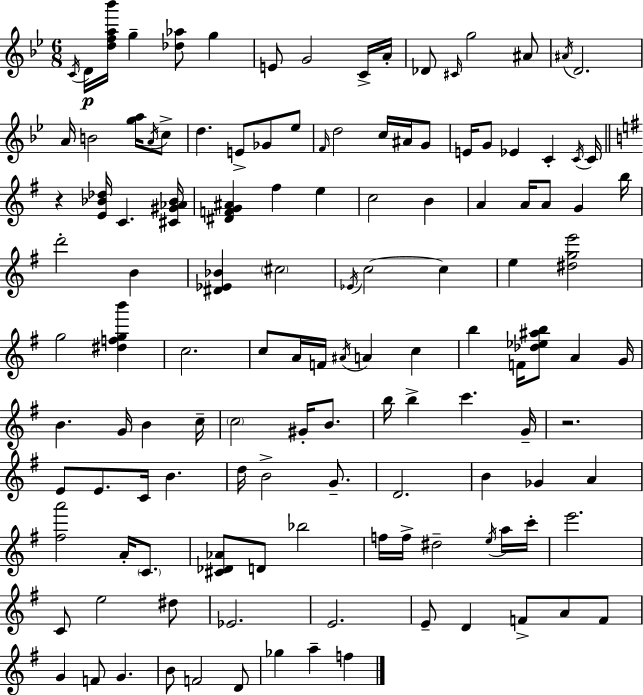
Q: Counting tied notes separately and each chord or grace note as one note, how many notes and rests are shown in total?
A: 128